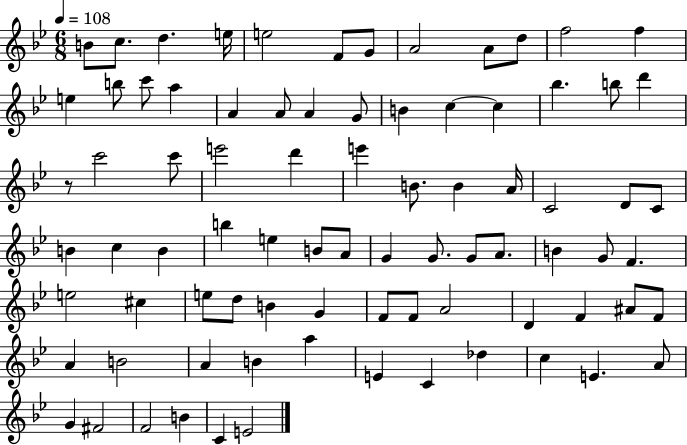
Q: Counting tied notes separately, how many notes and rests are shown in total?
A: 82